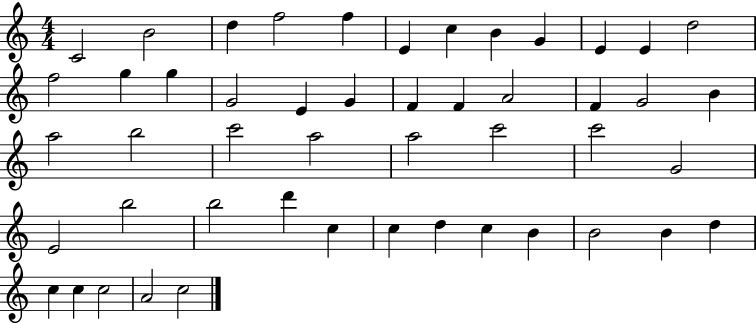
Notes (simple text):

C4/h B4/h D5/q F5/h F5/q E4/q C5/q B4/q G4/q E4/q E4/q D5/h F5/h G5/q G5/q G4/h E4/q G4/q F4/q F4/q A4/h F4/q G4/h B4/q A5/h B5/h C6/h A5/h A5/h C6/h C6/h G4/h E4/h B5/h B5/h D6/q C5/q C5/q D5/q C5/q B4/q B4/h B4/q D5/q C5/q C5/q C5/h A4/h C5/h